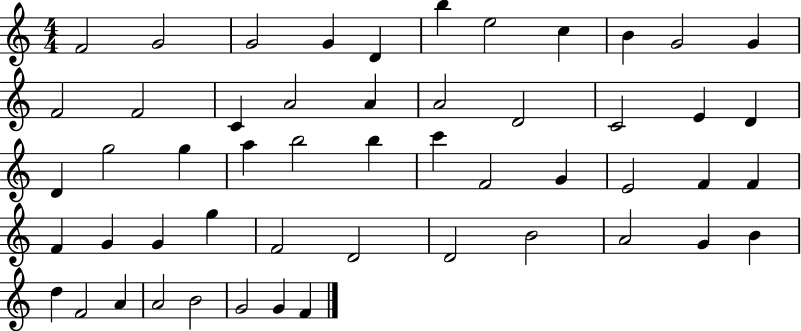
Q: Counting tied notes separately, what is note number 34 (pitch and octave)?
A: F4